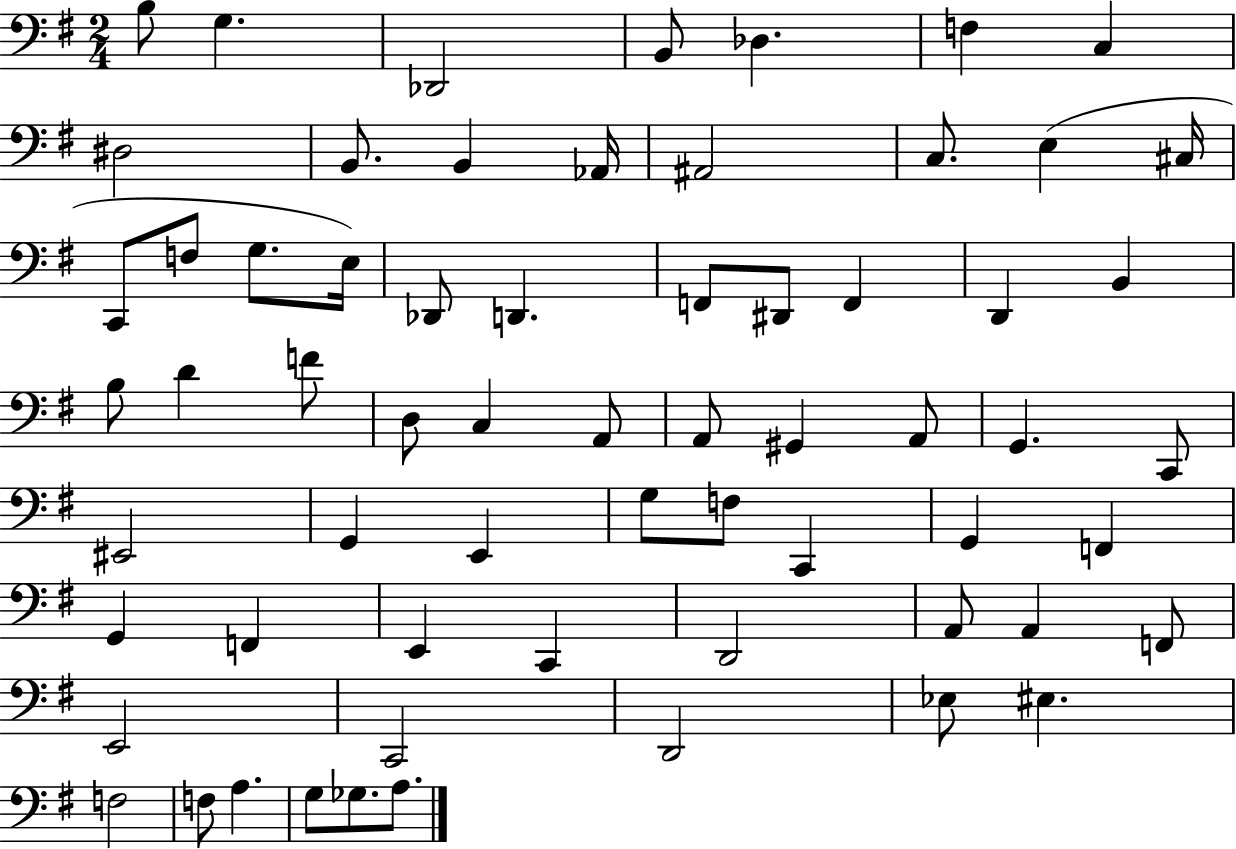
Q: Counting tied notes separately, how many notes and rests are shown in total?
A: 64